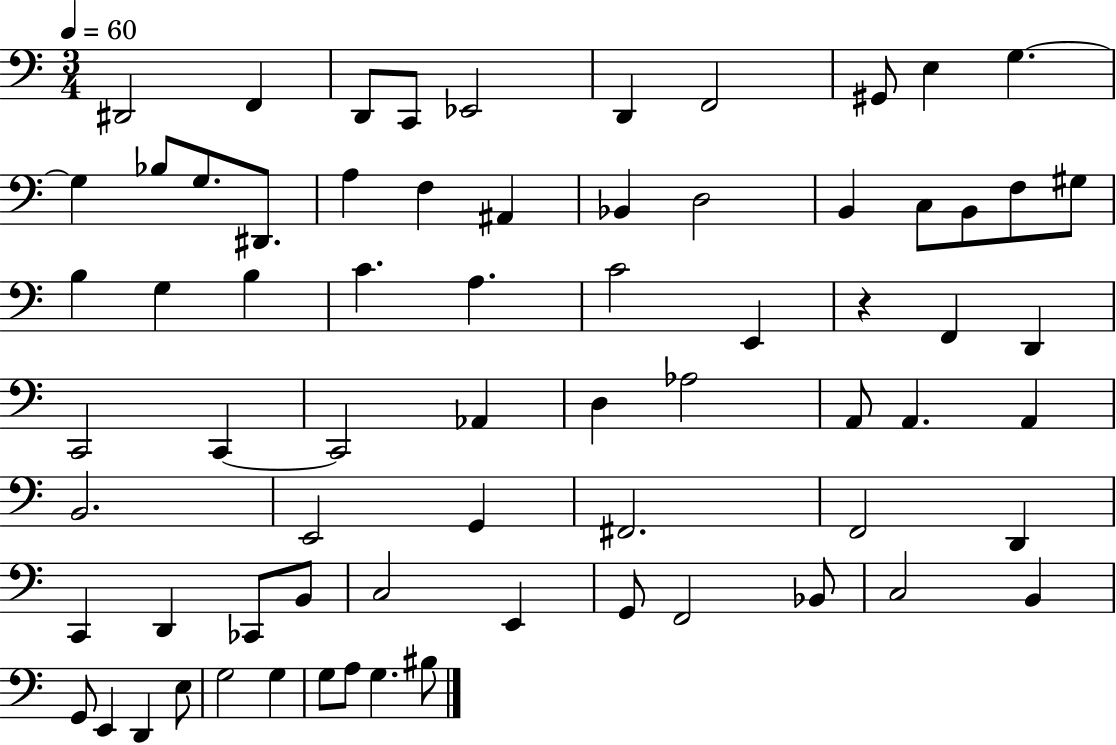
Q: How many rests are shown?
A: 1